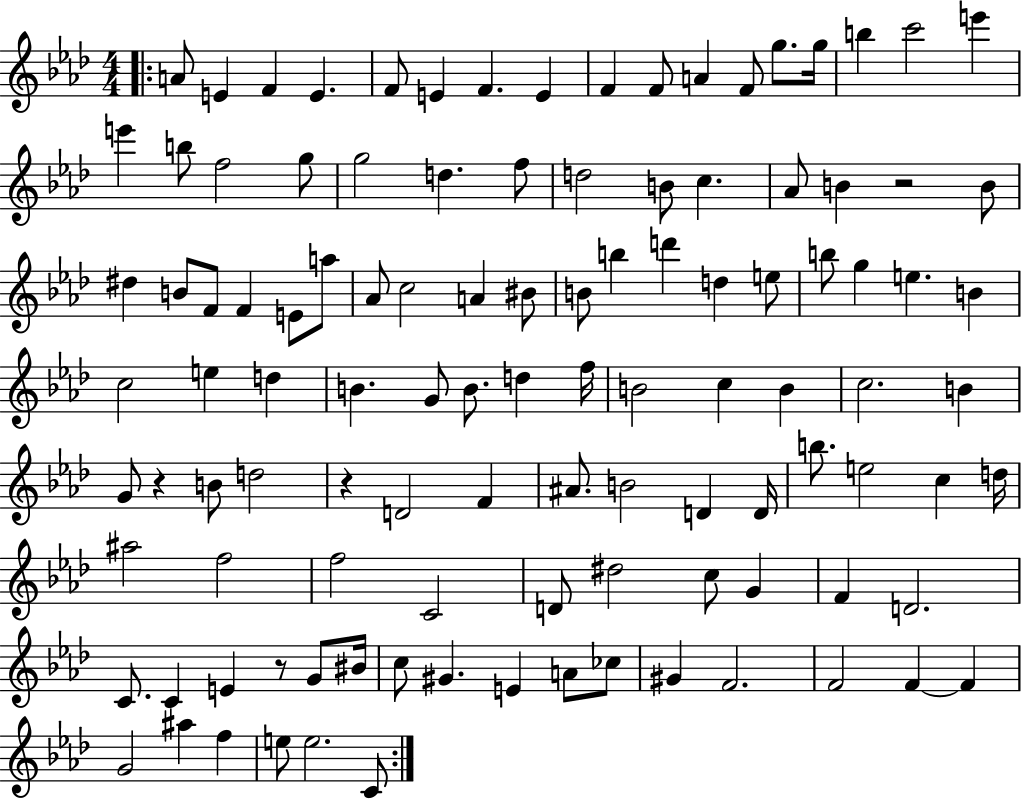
{
  \clef treble
  \numericTimeSignature
  \time 4/4
  \key aes \major
  \repeat volta 2 { \bar ".|:" a'8 e'4 f'4 e'4. | f'8 e'4 f'4. e'4 | f'4 f'8 a'4 f'8 g''8. g''16 | b''4 c'''2 e'''4 | \break e'''4 b''8 f''2 g''8 | g''2 d''4. f''8 | d''2 b'8 c''4. | aes'8 b'4 r2 b'8 | \break dis''4 b'8 f'8 f'4 e'8 a''8 | aes'8 c''2 a'4 bis'8 | b'8 b''4 d'''4 d''4 e''8 | b''8 g''4 e''4. b'4 | \break c''2 e''4 d''4 | b'4. g'8 b'8. d''4 f''16 | b'2 c''4 b'4 | c''2. b'4 | \break g'8 r4 b'8 d''2 | r4 d'2 f'4 | ais'8. b'2 d'4 d'16 | b''8. e''2 c''4 d''16 | \break ais''2 f''2 | f''2 c'2 | d'8 dis''2 c''8 g'4 | f'4 d'2. | \break c'8. c'4 e'4 r8 g'8 bis'16 | c''8 gis'4. e'4 a'8 ces''8 | gis'4 f'2. | f'2 f'4~ f'4 | \break g'2 ais''4 f''4 | e''8 e''2. c'8 | }
}